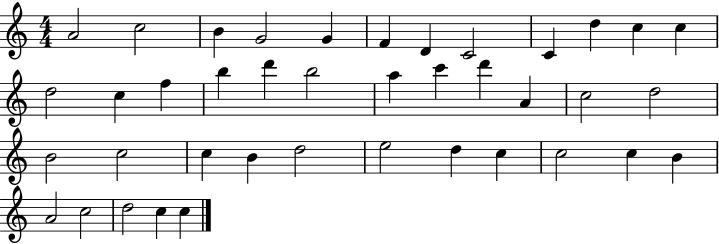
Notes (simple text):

A4/h C5/h B4/q G4/h G4/q F4/q D4/q C4/h C4/q D5/q C5/q C5/q D5/h C5/q F5/q B5/q D6/q B5/h A5/q C6/q D6/q A4/q C5/h D5/h B4/h C5/h C5/q B4/q D5/h E5/h D5/q C5/q C5/h C5/q B4/q A4/h C5/h D5/h C5/q C5/q